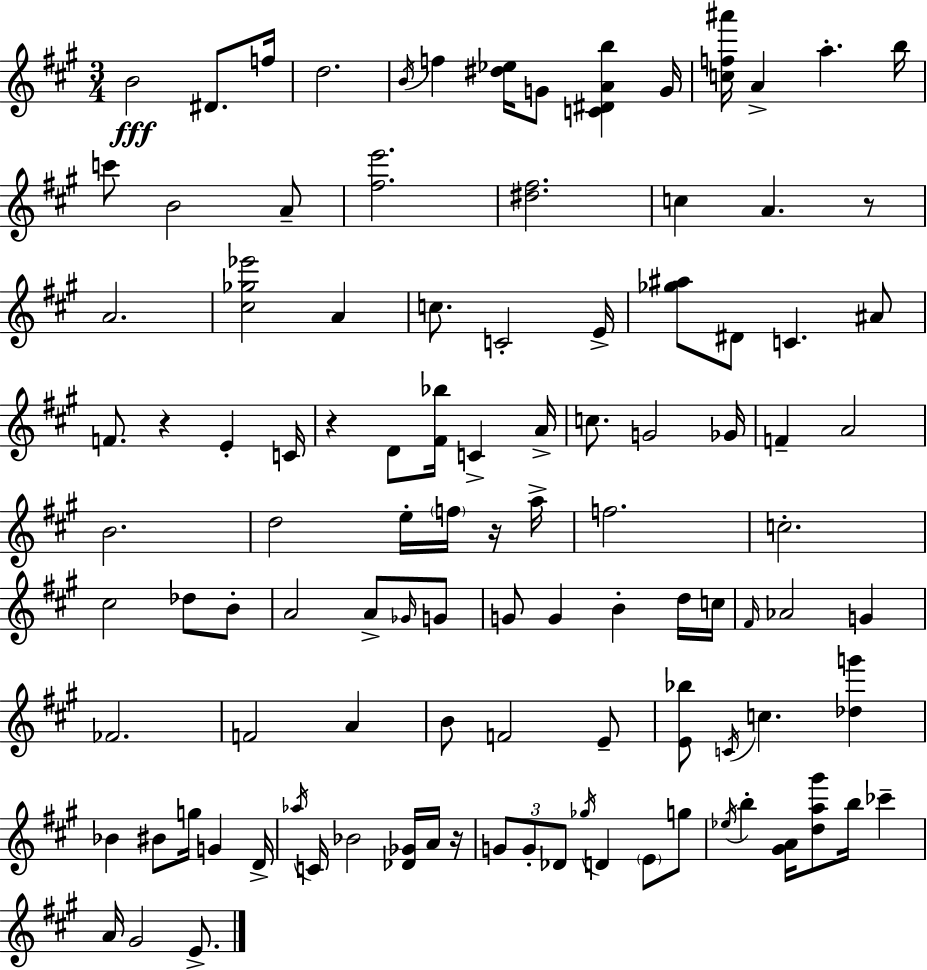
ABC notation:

X:1
T:
M:3/4
L:1/8
K:A
!fff!B4 ^D3/2 =f/2 | d6 | {/B/2} =f2 [^d_e]/2 =G [=C^DAb]2 =G/2 | [=c=f^a']/2 !accent!=A2 .=a3 b/2 |
=c' B4 !tenuto!A | [fe']6 | [^df]6 | =c2 A3 z |
A6 | [c_g_e']4 A2 | =c3/2 .=C4 !accent!E/2 | [_g^a] ^D =C3 ^A |
=F3/2 z2 .E2 =C/2 | z2 D [F_b]/2 !accent!=C2 !accent!A/2 | =c3/2 =G4 _G/2 | !tenuto!=F2 A4 |
B6 | d4 .e/2 =f/2 z/2 !accent!a/2 | =f6 | .=c6 |
c4 _d .B | A4 !accent!A {_G/2} =G | =G =G2 .B2 d/2 =c/2 | {F/2} _A4 =G2 |
_F6 | =F4 A2 | B =F4 !tenuto!E | [E_b] {/=C/2} =c3 [_d=g']2 |
_B2 ^B =g/2 =G2 !accent!D/2 | {/_a/2} =C/2 _B4 [_D_G]/2 =A/2 z/2 | (3=G .=G _D {/_g/2} =D2 E =g | {/_e/2} .b2 [GA]/2 [dag'] b/2 !tenuto!_c'2 |
A/2 G4 !accent!E3/2 |]